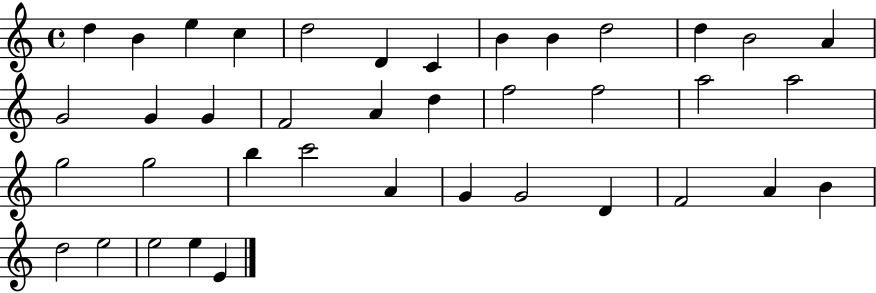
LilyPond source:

{
  \clef treble
  \time 4/4
  \defaultTimeSignature
  \key c \major
  d''4 b'4 e''4 c''4 | d''2 d'4 c'4 | b'4 b'4 d''2 | d''4 b'2 a'4 | \break g'2 g'4 g'4 | f'2 a'4 d''4 | f''2 f''2 | a''2 a''2 | \break g''2 g''2 | b''4 c'''2 a'4 | g'4 g'2 d'4 | f'2 a'4 b'4 | \break d''2 e''2 | e''2 e''4 e'4 | \bar "|."
}